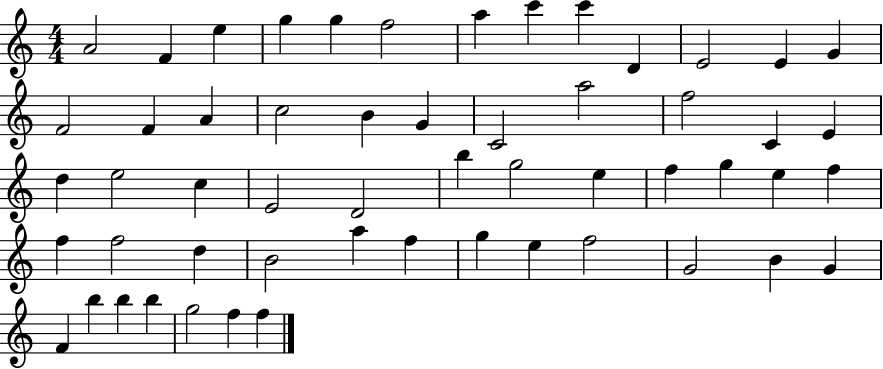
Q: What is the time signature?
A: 4/4